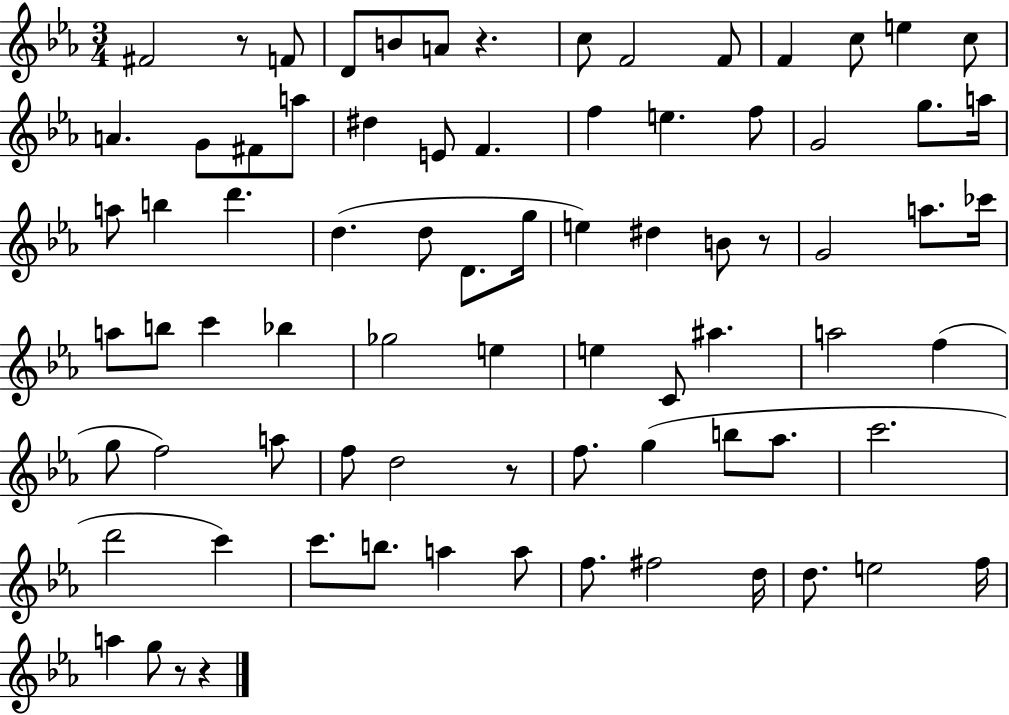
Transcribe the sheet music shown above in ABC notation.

X:1
T:
M:3/4
L:1/8
K:Eb
^F4 z =F | D =B =A z3 | c F4 F | F2 c =e2 c |
=A3 G ^F =a | ^d2 =E F3 | f2 =e3 f | G4 g3/2 =a/2 |
=a =b2 d'3 | (d3 d D3/2 g/2 | =e2) ^d2 =B z | G4 =a3/2 _c'/2 |
=a =b c'2 _b2 | _g4 =e2 | =e2 C ^a3 | =a4 (f2 |
g f4) =a | f d4 z | f3/2 (g2 =b a3/2 | c'6 |
d'4 c'2) | c'3/2 =b3/2 =a2 =a | f3/2 ^f4 d/2 | d3/2 =e4 f/2 |
=a2 g z z2 |]